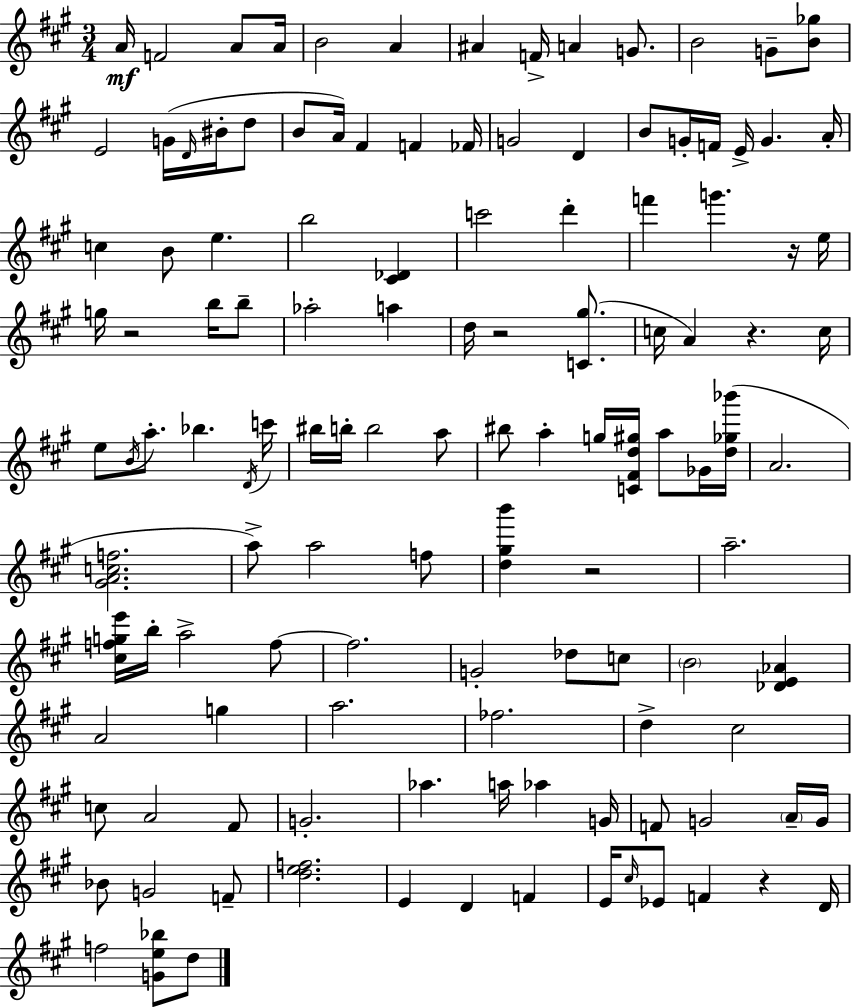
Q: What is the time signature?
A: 3/4